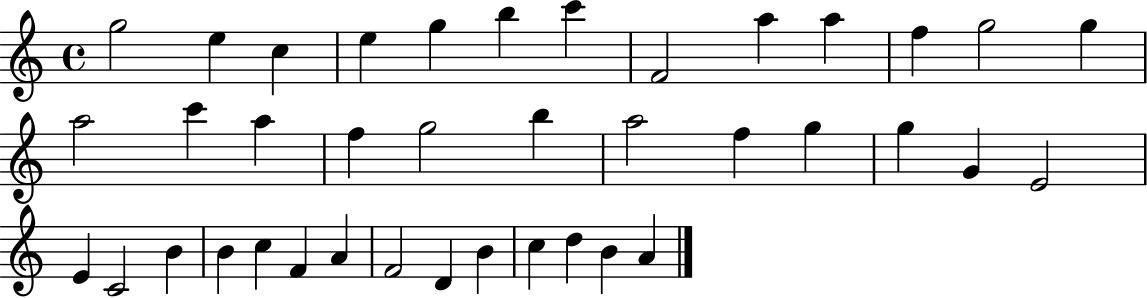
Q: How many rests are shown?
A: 0